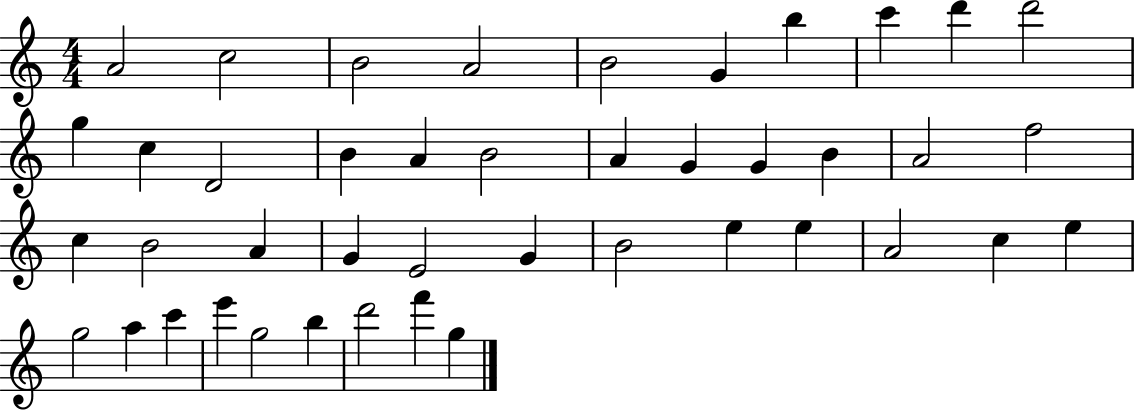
X:1
T:
M:4/4
L:1/8
K:C
A4 c4 | B4 A4 | B4 G2 b2 | c'2 d'2 d'4 |
g2 c2 D4 | B2 A2 B4 | A2 G2 G2 B2 | A4 f4 |
c2 B4 A2 | G2 E4 G2 | B4 e2 e2 | A4 c2 e2 |
g4 a2 c'2 | e'2 g4 b2 | d'4 f'2 g2 |]